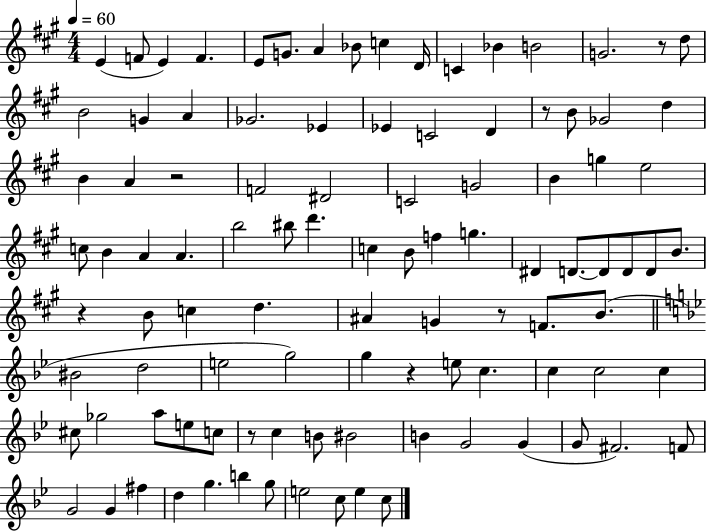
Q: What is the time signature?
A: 4/4